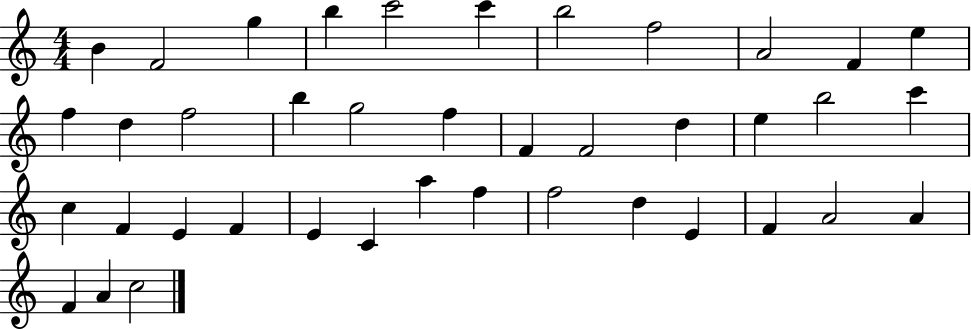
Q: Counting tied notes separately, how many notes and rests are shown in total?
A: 40